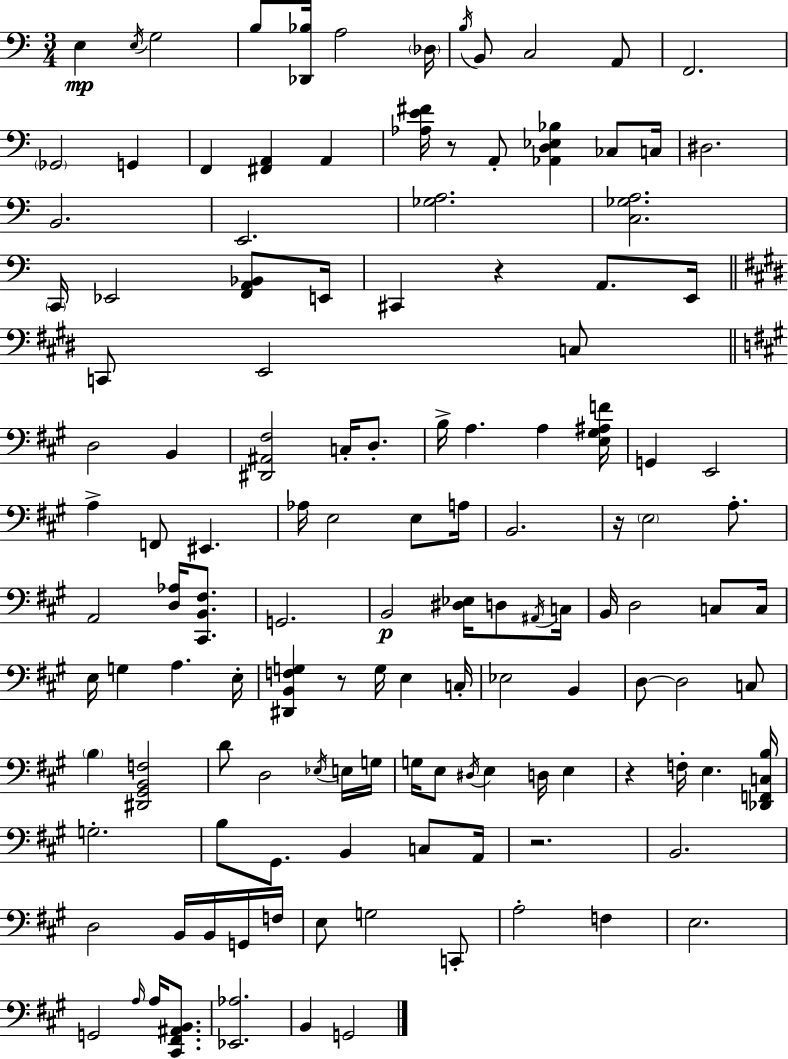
E3/q {E3/s} G3/h B3/e [Db2,Bb3]/s A3/h Db3/s {B3/s} B2/e C3/h A2/e F2/h. Gb2/h G2/q F2/q [F#2,A2]/q A2/q [Ab3,E4,F#4]/s R/e A2/e [Ab2,D3,Eb3,Bb3]/q Cb3/e C3/s D#3/h. B2/h. E2/h. [Gb3,A3]/h. [C3,Gb3,A3]/h. C2/s Eb2/h [F2,A2,Bb2]/e E2/s C#2/q R/q A2/e. E2/s C2/e E2/h C3/e D3/h B2/q [D#2,A#2,F#3]/h C3/s D3/e. B3/s A3/q. A3/q [E3,G#3,A#3,F4]/s G2/q E2/h A3/q F2/e E#2/q. Ab3/s E3/h E3/e A3/s B2/h. R/s E3/h A3/e. A2/h [D3,Ab3]/s [C#2,B2,F#3]/e. G2/h. B2/h [D#3,Eb3]/s D3/e {A#2/s} C3/s B2/s D3/h C3/e C3/s E3/s G3/q A3/q. E3/s [D#2,B2,F3,G3]/q R/e G3/s E3/q C3/s Eb3/h B2/q D3/e D3/h C3/e B3/q [D#2,G#2,B2,F3]/h D4/e D3/h {Eb3/s} E3/s G3/s G3/s E3/e {D#3/s} E3/q D3/s E3/q R/q F3/s E3/q. [Db2,F2,C3,B3]/s G3/h. B3/e G#2/e. B2/q C3/e A2/s R/h. B2/h. D3/h B2/s B2/s G2/s F3/s E3/e G3/h C2/e A3/h F3/q E3/h. G2/h {A3/s} A3/s [C#2,F#2,A#2,B2]/e. [Eb2,Ab3]/h. B2/q G2/h